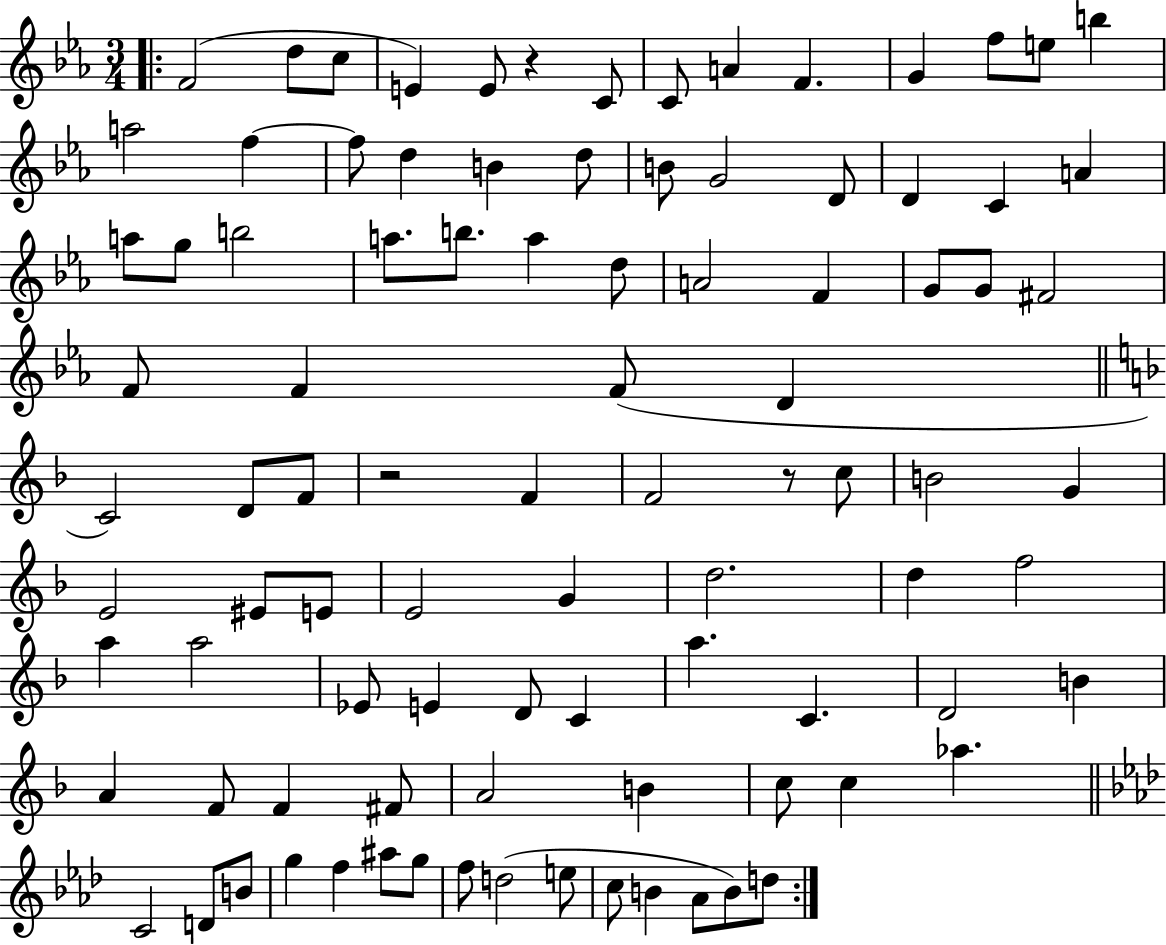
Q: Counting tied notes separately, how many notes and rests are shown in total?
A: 94